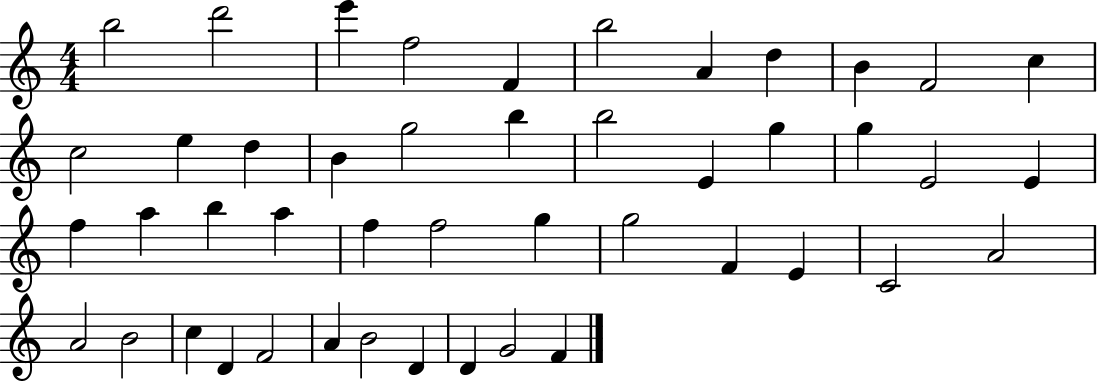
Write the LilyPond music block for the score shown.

{
  \clef treble
  \numericTimeSignature
  \time 4/4
  \key c \major
  b''2 d'''2 | e'''4 f''2 f'4 | b''2 a'4 d''4 | b'4 f'2 c''4 | \break c''2 e''4 d''4 | b'4 g''2 b''4 | b''2 e'4 g''4 | g''4 e'2 e'4 | \break f''4 a''4 b''4 a''4 | f''4 f''2 g''4 | g''2 f'4 e'4 | c'2 a'2 | \break a'2 b'2 | c''4 d'4 f'2 | a'4 b'2 d'4 | d'4 g'2 f'4 | \break \bar "|."
}